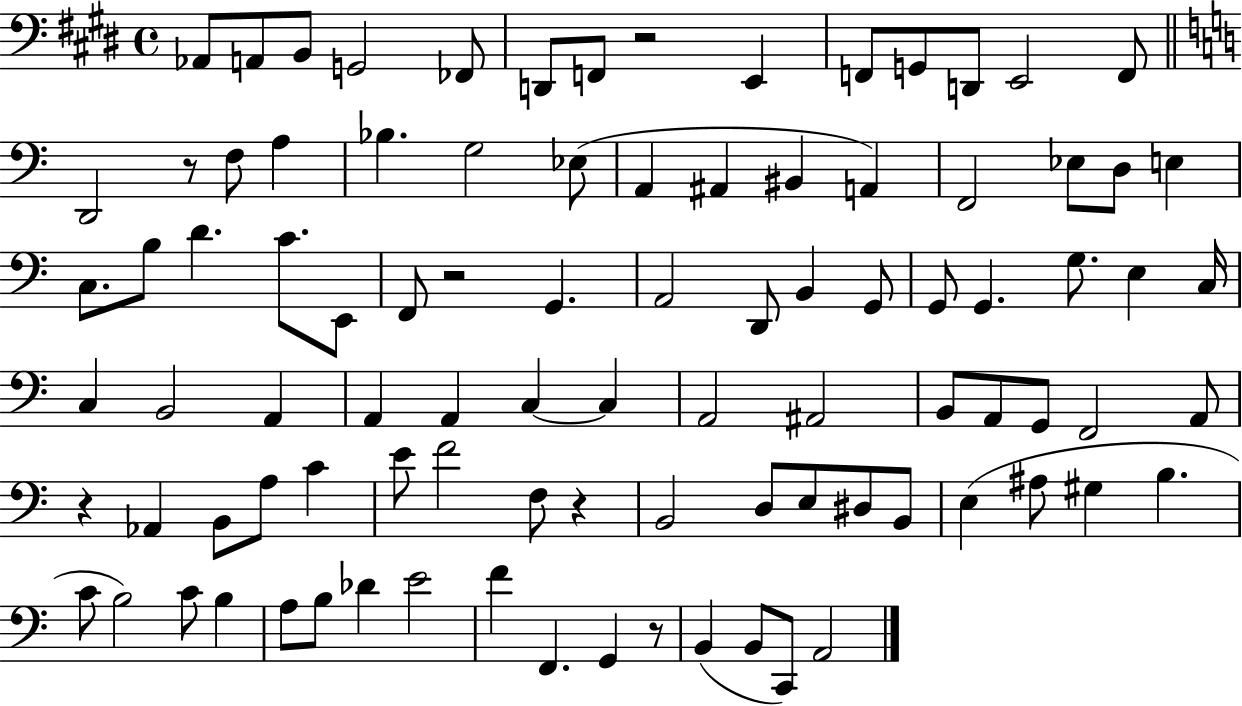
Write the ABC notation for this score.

X:1
T:
M:C
L:1/8
K:E clef=bass
_A,, =A,, B,, =G,,4 _F,, | =D,, =F,, z4 E,,2 | =F,, =G,, =D,, E,,4 =F,, ||
K:C clef=bass
D,,4 z F, A,2 | _B,3 G,4 (_E, | A,,2 ^A,,2 ^B,,2 =A,,2) | F,,4 _E, D, =E,2 |
C,3/2 B, D3 C3/2 E,, | F,, z4 G,,3 | A,,4 D,, B,,2 G,, | G,, G,,3 G,3/2 E,2 C,/2 |
C,2 B,,4 A,,2 | A,,2 A,,2 C,2- C,2 | A,,4 ^A,,4 | B,, A,, G,, F,,4 A,, |
z2 _A,,2 B,, =A, C2 | E F4 F, z2 | B,,4 D, E, ^D, B,, | (E,2 ^A, ^G,2 B,3 |
C B,4) C B,2 | A, B, _D2 E4 | F2 F,,3 G,,2 z | (B,,2 B,, C,,) A,,4 |]